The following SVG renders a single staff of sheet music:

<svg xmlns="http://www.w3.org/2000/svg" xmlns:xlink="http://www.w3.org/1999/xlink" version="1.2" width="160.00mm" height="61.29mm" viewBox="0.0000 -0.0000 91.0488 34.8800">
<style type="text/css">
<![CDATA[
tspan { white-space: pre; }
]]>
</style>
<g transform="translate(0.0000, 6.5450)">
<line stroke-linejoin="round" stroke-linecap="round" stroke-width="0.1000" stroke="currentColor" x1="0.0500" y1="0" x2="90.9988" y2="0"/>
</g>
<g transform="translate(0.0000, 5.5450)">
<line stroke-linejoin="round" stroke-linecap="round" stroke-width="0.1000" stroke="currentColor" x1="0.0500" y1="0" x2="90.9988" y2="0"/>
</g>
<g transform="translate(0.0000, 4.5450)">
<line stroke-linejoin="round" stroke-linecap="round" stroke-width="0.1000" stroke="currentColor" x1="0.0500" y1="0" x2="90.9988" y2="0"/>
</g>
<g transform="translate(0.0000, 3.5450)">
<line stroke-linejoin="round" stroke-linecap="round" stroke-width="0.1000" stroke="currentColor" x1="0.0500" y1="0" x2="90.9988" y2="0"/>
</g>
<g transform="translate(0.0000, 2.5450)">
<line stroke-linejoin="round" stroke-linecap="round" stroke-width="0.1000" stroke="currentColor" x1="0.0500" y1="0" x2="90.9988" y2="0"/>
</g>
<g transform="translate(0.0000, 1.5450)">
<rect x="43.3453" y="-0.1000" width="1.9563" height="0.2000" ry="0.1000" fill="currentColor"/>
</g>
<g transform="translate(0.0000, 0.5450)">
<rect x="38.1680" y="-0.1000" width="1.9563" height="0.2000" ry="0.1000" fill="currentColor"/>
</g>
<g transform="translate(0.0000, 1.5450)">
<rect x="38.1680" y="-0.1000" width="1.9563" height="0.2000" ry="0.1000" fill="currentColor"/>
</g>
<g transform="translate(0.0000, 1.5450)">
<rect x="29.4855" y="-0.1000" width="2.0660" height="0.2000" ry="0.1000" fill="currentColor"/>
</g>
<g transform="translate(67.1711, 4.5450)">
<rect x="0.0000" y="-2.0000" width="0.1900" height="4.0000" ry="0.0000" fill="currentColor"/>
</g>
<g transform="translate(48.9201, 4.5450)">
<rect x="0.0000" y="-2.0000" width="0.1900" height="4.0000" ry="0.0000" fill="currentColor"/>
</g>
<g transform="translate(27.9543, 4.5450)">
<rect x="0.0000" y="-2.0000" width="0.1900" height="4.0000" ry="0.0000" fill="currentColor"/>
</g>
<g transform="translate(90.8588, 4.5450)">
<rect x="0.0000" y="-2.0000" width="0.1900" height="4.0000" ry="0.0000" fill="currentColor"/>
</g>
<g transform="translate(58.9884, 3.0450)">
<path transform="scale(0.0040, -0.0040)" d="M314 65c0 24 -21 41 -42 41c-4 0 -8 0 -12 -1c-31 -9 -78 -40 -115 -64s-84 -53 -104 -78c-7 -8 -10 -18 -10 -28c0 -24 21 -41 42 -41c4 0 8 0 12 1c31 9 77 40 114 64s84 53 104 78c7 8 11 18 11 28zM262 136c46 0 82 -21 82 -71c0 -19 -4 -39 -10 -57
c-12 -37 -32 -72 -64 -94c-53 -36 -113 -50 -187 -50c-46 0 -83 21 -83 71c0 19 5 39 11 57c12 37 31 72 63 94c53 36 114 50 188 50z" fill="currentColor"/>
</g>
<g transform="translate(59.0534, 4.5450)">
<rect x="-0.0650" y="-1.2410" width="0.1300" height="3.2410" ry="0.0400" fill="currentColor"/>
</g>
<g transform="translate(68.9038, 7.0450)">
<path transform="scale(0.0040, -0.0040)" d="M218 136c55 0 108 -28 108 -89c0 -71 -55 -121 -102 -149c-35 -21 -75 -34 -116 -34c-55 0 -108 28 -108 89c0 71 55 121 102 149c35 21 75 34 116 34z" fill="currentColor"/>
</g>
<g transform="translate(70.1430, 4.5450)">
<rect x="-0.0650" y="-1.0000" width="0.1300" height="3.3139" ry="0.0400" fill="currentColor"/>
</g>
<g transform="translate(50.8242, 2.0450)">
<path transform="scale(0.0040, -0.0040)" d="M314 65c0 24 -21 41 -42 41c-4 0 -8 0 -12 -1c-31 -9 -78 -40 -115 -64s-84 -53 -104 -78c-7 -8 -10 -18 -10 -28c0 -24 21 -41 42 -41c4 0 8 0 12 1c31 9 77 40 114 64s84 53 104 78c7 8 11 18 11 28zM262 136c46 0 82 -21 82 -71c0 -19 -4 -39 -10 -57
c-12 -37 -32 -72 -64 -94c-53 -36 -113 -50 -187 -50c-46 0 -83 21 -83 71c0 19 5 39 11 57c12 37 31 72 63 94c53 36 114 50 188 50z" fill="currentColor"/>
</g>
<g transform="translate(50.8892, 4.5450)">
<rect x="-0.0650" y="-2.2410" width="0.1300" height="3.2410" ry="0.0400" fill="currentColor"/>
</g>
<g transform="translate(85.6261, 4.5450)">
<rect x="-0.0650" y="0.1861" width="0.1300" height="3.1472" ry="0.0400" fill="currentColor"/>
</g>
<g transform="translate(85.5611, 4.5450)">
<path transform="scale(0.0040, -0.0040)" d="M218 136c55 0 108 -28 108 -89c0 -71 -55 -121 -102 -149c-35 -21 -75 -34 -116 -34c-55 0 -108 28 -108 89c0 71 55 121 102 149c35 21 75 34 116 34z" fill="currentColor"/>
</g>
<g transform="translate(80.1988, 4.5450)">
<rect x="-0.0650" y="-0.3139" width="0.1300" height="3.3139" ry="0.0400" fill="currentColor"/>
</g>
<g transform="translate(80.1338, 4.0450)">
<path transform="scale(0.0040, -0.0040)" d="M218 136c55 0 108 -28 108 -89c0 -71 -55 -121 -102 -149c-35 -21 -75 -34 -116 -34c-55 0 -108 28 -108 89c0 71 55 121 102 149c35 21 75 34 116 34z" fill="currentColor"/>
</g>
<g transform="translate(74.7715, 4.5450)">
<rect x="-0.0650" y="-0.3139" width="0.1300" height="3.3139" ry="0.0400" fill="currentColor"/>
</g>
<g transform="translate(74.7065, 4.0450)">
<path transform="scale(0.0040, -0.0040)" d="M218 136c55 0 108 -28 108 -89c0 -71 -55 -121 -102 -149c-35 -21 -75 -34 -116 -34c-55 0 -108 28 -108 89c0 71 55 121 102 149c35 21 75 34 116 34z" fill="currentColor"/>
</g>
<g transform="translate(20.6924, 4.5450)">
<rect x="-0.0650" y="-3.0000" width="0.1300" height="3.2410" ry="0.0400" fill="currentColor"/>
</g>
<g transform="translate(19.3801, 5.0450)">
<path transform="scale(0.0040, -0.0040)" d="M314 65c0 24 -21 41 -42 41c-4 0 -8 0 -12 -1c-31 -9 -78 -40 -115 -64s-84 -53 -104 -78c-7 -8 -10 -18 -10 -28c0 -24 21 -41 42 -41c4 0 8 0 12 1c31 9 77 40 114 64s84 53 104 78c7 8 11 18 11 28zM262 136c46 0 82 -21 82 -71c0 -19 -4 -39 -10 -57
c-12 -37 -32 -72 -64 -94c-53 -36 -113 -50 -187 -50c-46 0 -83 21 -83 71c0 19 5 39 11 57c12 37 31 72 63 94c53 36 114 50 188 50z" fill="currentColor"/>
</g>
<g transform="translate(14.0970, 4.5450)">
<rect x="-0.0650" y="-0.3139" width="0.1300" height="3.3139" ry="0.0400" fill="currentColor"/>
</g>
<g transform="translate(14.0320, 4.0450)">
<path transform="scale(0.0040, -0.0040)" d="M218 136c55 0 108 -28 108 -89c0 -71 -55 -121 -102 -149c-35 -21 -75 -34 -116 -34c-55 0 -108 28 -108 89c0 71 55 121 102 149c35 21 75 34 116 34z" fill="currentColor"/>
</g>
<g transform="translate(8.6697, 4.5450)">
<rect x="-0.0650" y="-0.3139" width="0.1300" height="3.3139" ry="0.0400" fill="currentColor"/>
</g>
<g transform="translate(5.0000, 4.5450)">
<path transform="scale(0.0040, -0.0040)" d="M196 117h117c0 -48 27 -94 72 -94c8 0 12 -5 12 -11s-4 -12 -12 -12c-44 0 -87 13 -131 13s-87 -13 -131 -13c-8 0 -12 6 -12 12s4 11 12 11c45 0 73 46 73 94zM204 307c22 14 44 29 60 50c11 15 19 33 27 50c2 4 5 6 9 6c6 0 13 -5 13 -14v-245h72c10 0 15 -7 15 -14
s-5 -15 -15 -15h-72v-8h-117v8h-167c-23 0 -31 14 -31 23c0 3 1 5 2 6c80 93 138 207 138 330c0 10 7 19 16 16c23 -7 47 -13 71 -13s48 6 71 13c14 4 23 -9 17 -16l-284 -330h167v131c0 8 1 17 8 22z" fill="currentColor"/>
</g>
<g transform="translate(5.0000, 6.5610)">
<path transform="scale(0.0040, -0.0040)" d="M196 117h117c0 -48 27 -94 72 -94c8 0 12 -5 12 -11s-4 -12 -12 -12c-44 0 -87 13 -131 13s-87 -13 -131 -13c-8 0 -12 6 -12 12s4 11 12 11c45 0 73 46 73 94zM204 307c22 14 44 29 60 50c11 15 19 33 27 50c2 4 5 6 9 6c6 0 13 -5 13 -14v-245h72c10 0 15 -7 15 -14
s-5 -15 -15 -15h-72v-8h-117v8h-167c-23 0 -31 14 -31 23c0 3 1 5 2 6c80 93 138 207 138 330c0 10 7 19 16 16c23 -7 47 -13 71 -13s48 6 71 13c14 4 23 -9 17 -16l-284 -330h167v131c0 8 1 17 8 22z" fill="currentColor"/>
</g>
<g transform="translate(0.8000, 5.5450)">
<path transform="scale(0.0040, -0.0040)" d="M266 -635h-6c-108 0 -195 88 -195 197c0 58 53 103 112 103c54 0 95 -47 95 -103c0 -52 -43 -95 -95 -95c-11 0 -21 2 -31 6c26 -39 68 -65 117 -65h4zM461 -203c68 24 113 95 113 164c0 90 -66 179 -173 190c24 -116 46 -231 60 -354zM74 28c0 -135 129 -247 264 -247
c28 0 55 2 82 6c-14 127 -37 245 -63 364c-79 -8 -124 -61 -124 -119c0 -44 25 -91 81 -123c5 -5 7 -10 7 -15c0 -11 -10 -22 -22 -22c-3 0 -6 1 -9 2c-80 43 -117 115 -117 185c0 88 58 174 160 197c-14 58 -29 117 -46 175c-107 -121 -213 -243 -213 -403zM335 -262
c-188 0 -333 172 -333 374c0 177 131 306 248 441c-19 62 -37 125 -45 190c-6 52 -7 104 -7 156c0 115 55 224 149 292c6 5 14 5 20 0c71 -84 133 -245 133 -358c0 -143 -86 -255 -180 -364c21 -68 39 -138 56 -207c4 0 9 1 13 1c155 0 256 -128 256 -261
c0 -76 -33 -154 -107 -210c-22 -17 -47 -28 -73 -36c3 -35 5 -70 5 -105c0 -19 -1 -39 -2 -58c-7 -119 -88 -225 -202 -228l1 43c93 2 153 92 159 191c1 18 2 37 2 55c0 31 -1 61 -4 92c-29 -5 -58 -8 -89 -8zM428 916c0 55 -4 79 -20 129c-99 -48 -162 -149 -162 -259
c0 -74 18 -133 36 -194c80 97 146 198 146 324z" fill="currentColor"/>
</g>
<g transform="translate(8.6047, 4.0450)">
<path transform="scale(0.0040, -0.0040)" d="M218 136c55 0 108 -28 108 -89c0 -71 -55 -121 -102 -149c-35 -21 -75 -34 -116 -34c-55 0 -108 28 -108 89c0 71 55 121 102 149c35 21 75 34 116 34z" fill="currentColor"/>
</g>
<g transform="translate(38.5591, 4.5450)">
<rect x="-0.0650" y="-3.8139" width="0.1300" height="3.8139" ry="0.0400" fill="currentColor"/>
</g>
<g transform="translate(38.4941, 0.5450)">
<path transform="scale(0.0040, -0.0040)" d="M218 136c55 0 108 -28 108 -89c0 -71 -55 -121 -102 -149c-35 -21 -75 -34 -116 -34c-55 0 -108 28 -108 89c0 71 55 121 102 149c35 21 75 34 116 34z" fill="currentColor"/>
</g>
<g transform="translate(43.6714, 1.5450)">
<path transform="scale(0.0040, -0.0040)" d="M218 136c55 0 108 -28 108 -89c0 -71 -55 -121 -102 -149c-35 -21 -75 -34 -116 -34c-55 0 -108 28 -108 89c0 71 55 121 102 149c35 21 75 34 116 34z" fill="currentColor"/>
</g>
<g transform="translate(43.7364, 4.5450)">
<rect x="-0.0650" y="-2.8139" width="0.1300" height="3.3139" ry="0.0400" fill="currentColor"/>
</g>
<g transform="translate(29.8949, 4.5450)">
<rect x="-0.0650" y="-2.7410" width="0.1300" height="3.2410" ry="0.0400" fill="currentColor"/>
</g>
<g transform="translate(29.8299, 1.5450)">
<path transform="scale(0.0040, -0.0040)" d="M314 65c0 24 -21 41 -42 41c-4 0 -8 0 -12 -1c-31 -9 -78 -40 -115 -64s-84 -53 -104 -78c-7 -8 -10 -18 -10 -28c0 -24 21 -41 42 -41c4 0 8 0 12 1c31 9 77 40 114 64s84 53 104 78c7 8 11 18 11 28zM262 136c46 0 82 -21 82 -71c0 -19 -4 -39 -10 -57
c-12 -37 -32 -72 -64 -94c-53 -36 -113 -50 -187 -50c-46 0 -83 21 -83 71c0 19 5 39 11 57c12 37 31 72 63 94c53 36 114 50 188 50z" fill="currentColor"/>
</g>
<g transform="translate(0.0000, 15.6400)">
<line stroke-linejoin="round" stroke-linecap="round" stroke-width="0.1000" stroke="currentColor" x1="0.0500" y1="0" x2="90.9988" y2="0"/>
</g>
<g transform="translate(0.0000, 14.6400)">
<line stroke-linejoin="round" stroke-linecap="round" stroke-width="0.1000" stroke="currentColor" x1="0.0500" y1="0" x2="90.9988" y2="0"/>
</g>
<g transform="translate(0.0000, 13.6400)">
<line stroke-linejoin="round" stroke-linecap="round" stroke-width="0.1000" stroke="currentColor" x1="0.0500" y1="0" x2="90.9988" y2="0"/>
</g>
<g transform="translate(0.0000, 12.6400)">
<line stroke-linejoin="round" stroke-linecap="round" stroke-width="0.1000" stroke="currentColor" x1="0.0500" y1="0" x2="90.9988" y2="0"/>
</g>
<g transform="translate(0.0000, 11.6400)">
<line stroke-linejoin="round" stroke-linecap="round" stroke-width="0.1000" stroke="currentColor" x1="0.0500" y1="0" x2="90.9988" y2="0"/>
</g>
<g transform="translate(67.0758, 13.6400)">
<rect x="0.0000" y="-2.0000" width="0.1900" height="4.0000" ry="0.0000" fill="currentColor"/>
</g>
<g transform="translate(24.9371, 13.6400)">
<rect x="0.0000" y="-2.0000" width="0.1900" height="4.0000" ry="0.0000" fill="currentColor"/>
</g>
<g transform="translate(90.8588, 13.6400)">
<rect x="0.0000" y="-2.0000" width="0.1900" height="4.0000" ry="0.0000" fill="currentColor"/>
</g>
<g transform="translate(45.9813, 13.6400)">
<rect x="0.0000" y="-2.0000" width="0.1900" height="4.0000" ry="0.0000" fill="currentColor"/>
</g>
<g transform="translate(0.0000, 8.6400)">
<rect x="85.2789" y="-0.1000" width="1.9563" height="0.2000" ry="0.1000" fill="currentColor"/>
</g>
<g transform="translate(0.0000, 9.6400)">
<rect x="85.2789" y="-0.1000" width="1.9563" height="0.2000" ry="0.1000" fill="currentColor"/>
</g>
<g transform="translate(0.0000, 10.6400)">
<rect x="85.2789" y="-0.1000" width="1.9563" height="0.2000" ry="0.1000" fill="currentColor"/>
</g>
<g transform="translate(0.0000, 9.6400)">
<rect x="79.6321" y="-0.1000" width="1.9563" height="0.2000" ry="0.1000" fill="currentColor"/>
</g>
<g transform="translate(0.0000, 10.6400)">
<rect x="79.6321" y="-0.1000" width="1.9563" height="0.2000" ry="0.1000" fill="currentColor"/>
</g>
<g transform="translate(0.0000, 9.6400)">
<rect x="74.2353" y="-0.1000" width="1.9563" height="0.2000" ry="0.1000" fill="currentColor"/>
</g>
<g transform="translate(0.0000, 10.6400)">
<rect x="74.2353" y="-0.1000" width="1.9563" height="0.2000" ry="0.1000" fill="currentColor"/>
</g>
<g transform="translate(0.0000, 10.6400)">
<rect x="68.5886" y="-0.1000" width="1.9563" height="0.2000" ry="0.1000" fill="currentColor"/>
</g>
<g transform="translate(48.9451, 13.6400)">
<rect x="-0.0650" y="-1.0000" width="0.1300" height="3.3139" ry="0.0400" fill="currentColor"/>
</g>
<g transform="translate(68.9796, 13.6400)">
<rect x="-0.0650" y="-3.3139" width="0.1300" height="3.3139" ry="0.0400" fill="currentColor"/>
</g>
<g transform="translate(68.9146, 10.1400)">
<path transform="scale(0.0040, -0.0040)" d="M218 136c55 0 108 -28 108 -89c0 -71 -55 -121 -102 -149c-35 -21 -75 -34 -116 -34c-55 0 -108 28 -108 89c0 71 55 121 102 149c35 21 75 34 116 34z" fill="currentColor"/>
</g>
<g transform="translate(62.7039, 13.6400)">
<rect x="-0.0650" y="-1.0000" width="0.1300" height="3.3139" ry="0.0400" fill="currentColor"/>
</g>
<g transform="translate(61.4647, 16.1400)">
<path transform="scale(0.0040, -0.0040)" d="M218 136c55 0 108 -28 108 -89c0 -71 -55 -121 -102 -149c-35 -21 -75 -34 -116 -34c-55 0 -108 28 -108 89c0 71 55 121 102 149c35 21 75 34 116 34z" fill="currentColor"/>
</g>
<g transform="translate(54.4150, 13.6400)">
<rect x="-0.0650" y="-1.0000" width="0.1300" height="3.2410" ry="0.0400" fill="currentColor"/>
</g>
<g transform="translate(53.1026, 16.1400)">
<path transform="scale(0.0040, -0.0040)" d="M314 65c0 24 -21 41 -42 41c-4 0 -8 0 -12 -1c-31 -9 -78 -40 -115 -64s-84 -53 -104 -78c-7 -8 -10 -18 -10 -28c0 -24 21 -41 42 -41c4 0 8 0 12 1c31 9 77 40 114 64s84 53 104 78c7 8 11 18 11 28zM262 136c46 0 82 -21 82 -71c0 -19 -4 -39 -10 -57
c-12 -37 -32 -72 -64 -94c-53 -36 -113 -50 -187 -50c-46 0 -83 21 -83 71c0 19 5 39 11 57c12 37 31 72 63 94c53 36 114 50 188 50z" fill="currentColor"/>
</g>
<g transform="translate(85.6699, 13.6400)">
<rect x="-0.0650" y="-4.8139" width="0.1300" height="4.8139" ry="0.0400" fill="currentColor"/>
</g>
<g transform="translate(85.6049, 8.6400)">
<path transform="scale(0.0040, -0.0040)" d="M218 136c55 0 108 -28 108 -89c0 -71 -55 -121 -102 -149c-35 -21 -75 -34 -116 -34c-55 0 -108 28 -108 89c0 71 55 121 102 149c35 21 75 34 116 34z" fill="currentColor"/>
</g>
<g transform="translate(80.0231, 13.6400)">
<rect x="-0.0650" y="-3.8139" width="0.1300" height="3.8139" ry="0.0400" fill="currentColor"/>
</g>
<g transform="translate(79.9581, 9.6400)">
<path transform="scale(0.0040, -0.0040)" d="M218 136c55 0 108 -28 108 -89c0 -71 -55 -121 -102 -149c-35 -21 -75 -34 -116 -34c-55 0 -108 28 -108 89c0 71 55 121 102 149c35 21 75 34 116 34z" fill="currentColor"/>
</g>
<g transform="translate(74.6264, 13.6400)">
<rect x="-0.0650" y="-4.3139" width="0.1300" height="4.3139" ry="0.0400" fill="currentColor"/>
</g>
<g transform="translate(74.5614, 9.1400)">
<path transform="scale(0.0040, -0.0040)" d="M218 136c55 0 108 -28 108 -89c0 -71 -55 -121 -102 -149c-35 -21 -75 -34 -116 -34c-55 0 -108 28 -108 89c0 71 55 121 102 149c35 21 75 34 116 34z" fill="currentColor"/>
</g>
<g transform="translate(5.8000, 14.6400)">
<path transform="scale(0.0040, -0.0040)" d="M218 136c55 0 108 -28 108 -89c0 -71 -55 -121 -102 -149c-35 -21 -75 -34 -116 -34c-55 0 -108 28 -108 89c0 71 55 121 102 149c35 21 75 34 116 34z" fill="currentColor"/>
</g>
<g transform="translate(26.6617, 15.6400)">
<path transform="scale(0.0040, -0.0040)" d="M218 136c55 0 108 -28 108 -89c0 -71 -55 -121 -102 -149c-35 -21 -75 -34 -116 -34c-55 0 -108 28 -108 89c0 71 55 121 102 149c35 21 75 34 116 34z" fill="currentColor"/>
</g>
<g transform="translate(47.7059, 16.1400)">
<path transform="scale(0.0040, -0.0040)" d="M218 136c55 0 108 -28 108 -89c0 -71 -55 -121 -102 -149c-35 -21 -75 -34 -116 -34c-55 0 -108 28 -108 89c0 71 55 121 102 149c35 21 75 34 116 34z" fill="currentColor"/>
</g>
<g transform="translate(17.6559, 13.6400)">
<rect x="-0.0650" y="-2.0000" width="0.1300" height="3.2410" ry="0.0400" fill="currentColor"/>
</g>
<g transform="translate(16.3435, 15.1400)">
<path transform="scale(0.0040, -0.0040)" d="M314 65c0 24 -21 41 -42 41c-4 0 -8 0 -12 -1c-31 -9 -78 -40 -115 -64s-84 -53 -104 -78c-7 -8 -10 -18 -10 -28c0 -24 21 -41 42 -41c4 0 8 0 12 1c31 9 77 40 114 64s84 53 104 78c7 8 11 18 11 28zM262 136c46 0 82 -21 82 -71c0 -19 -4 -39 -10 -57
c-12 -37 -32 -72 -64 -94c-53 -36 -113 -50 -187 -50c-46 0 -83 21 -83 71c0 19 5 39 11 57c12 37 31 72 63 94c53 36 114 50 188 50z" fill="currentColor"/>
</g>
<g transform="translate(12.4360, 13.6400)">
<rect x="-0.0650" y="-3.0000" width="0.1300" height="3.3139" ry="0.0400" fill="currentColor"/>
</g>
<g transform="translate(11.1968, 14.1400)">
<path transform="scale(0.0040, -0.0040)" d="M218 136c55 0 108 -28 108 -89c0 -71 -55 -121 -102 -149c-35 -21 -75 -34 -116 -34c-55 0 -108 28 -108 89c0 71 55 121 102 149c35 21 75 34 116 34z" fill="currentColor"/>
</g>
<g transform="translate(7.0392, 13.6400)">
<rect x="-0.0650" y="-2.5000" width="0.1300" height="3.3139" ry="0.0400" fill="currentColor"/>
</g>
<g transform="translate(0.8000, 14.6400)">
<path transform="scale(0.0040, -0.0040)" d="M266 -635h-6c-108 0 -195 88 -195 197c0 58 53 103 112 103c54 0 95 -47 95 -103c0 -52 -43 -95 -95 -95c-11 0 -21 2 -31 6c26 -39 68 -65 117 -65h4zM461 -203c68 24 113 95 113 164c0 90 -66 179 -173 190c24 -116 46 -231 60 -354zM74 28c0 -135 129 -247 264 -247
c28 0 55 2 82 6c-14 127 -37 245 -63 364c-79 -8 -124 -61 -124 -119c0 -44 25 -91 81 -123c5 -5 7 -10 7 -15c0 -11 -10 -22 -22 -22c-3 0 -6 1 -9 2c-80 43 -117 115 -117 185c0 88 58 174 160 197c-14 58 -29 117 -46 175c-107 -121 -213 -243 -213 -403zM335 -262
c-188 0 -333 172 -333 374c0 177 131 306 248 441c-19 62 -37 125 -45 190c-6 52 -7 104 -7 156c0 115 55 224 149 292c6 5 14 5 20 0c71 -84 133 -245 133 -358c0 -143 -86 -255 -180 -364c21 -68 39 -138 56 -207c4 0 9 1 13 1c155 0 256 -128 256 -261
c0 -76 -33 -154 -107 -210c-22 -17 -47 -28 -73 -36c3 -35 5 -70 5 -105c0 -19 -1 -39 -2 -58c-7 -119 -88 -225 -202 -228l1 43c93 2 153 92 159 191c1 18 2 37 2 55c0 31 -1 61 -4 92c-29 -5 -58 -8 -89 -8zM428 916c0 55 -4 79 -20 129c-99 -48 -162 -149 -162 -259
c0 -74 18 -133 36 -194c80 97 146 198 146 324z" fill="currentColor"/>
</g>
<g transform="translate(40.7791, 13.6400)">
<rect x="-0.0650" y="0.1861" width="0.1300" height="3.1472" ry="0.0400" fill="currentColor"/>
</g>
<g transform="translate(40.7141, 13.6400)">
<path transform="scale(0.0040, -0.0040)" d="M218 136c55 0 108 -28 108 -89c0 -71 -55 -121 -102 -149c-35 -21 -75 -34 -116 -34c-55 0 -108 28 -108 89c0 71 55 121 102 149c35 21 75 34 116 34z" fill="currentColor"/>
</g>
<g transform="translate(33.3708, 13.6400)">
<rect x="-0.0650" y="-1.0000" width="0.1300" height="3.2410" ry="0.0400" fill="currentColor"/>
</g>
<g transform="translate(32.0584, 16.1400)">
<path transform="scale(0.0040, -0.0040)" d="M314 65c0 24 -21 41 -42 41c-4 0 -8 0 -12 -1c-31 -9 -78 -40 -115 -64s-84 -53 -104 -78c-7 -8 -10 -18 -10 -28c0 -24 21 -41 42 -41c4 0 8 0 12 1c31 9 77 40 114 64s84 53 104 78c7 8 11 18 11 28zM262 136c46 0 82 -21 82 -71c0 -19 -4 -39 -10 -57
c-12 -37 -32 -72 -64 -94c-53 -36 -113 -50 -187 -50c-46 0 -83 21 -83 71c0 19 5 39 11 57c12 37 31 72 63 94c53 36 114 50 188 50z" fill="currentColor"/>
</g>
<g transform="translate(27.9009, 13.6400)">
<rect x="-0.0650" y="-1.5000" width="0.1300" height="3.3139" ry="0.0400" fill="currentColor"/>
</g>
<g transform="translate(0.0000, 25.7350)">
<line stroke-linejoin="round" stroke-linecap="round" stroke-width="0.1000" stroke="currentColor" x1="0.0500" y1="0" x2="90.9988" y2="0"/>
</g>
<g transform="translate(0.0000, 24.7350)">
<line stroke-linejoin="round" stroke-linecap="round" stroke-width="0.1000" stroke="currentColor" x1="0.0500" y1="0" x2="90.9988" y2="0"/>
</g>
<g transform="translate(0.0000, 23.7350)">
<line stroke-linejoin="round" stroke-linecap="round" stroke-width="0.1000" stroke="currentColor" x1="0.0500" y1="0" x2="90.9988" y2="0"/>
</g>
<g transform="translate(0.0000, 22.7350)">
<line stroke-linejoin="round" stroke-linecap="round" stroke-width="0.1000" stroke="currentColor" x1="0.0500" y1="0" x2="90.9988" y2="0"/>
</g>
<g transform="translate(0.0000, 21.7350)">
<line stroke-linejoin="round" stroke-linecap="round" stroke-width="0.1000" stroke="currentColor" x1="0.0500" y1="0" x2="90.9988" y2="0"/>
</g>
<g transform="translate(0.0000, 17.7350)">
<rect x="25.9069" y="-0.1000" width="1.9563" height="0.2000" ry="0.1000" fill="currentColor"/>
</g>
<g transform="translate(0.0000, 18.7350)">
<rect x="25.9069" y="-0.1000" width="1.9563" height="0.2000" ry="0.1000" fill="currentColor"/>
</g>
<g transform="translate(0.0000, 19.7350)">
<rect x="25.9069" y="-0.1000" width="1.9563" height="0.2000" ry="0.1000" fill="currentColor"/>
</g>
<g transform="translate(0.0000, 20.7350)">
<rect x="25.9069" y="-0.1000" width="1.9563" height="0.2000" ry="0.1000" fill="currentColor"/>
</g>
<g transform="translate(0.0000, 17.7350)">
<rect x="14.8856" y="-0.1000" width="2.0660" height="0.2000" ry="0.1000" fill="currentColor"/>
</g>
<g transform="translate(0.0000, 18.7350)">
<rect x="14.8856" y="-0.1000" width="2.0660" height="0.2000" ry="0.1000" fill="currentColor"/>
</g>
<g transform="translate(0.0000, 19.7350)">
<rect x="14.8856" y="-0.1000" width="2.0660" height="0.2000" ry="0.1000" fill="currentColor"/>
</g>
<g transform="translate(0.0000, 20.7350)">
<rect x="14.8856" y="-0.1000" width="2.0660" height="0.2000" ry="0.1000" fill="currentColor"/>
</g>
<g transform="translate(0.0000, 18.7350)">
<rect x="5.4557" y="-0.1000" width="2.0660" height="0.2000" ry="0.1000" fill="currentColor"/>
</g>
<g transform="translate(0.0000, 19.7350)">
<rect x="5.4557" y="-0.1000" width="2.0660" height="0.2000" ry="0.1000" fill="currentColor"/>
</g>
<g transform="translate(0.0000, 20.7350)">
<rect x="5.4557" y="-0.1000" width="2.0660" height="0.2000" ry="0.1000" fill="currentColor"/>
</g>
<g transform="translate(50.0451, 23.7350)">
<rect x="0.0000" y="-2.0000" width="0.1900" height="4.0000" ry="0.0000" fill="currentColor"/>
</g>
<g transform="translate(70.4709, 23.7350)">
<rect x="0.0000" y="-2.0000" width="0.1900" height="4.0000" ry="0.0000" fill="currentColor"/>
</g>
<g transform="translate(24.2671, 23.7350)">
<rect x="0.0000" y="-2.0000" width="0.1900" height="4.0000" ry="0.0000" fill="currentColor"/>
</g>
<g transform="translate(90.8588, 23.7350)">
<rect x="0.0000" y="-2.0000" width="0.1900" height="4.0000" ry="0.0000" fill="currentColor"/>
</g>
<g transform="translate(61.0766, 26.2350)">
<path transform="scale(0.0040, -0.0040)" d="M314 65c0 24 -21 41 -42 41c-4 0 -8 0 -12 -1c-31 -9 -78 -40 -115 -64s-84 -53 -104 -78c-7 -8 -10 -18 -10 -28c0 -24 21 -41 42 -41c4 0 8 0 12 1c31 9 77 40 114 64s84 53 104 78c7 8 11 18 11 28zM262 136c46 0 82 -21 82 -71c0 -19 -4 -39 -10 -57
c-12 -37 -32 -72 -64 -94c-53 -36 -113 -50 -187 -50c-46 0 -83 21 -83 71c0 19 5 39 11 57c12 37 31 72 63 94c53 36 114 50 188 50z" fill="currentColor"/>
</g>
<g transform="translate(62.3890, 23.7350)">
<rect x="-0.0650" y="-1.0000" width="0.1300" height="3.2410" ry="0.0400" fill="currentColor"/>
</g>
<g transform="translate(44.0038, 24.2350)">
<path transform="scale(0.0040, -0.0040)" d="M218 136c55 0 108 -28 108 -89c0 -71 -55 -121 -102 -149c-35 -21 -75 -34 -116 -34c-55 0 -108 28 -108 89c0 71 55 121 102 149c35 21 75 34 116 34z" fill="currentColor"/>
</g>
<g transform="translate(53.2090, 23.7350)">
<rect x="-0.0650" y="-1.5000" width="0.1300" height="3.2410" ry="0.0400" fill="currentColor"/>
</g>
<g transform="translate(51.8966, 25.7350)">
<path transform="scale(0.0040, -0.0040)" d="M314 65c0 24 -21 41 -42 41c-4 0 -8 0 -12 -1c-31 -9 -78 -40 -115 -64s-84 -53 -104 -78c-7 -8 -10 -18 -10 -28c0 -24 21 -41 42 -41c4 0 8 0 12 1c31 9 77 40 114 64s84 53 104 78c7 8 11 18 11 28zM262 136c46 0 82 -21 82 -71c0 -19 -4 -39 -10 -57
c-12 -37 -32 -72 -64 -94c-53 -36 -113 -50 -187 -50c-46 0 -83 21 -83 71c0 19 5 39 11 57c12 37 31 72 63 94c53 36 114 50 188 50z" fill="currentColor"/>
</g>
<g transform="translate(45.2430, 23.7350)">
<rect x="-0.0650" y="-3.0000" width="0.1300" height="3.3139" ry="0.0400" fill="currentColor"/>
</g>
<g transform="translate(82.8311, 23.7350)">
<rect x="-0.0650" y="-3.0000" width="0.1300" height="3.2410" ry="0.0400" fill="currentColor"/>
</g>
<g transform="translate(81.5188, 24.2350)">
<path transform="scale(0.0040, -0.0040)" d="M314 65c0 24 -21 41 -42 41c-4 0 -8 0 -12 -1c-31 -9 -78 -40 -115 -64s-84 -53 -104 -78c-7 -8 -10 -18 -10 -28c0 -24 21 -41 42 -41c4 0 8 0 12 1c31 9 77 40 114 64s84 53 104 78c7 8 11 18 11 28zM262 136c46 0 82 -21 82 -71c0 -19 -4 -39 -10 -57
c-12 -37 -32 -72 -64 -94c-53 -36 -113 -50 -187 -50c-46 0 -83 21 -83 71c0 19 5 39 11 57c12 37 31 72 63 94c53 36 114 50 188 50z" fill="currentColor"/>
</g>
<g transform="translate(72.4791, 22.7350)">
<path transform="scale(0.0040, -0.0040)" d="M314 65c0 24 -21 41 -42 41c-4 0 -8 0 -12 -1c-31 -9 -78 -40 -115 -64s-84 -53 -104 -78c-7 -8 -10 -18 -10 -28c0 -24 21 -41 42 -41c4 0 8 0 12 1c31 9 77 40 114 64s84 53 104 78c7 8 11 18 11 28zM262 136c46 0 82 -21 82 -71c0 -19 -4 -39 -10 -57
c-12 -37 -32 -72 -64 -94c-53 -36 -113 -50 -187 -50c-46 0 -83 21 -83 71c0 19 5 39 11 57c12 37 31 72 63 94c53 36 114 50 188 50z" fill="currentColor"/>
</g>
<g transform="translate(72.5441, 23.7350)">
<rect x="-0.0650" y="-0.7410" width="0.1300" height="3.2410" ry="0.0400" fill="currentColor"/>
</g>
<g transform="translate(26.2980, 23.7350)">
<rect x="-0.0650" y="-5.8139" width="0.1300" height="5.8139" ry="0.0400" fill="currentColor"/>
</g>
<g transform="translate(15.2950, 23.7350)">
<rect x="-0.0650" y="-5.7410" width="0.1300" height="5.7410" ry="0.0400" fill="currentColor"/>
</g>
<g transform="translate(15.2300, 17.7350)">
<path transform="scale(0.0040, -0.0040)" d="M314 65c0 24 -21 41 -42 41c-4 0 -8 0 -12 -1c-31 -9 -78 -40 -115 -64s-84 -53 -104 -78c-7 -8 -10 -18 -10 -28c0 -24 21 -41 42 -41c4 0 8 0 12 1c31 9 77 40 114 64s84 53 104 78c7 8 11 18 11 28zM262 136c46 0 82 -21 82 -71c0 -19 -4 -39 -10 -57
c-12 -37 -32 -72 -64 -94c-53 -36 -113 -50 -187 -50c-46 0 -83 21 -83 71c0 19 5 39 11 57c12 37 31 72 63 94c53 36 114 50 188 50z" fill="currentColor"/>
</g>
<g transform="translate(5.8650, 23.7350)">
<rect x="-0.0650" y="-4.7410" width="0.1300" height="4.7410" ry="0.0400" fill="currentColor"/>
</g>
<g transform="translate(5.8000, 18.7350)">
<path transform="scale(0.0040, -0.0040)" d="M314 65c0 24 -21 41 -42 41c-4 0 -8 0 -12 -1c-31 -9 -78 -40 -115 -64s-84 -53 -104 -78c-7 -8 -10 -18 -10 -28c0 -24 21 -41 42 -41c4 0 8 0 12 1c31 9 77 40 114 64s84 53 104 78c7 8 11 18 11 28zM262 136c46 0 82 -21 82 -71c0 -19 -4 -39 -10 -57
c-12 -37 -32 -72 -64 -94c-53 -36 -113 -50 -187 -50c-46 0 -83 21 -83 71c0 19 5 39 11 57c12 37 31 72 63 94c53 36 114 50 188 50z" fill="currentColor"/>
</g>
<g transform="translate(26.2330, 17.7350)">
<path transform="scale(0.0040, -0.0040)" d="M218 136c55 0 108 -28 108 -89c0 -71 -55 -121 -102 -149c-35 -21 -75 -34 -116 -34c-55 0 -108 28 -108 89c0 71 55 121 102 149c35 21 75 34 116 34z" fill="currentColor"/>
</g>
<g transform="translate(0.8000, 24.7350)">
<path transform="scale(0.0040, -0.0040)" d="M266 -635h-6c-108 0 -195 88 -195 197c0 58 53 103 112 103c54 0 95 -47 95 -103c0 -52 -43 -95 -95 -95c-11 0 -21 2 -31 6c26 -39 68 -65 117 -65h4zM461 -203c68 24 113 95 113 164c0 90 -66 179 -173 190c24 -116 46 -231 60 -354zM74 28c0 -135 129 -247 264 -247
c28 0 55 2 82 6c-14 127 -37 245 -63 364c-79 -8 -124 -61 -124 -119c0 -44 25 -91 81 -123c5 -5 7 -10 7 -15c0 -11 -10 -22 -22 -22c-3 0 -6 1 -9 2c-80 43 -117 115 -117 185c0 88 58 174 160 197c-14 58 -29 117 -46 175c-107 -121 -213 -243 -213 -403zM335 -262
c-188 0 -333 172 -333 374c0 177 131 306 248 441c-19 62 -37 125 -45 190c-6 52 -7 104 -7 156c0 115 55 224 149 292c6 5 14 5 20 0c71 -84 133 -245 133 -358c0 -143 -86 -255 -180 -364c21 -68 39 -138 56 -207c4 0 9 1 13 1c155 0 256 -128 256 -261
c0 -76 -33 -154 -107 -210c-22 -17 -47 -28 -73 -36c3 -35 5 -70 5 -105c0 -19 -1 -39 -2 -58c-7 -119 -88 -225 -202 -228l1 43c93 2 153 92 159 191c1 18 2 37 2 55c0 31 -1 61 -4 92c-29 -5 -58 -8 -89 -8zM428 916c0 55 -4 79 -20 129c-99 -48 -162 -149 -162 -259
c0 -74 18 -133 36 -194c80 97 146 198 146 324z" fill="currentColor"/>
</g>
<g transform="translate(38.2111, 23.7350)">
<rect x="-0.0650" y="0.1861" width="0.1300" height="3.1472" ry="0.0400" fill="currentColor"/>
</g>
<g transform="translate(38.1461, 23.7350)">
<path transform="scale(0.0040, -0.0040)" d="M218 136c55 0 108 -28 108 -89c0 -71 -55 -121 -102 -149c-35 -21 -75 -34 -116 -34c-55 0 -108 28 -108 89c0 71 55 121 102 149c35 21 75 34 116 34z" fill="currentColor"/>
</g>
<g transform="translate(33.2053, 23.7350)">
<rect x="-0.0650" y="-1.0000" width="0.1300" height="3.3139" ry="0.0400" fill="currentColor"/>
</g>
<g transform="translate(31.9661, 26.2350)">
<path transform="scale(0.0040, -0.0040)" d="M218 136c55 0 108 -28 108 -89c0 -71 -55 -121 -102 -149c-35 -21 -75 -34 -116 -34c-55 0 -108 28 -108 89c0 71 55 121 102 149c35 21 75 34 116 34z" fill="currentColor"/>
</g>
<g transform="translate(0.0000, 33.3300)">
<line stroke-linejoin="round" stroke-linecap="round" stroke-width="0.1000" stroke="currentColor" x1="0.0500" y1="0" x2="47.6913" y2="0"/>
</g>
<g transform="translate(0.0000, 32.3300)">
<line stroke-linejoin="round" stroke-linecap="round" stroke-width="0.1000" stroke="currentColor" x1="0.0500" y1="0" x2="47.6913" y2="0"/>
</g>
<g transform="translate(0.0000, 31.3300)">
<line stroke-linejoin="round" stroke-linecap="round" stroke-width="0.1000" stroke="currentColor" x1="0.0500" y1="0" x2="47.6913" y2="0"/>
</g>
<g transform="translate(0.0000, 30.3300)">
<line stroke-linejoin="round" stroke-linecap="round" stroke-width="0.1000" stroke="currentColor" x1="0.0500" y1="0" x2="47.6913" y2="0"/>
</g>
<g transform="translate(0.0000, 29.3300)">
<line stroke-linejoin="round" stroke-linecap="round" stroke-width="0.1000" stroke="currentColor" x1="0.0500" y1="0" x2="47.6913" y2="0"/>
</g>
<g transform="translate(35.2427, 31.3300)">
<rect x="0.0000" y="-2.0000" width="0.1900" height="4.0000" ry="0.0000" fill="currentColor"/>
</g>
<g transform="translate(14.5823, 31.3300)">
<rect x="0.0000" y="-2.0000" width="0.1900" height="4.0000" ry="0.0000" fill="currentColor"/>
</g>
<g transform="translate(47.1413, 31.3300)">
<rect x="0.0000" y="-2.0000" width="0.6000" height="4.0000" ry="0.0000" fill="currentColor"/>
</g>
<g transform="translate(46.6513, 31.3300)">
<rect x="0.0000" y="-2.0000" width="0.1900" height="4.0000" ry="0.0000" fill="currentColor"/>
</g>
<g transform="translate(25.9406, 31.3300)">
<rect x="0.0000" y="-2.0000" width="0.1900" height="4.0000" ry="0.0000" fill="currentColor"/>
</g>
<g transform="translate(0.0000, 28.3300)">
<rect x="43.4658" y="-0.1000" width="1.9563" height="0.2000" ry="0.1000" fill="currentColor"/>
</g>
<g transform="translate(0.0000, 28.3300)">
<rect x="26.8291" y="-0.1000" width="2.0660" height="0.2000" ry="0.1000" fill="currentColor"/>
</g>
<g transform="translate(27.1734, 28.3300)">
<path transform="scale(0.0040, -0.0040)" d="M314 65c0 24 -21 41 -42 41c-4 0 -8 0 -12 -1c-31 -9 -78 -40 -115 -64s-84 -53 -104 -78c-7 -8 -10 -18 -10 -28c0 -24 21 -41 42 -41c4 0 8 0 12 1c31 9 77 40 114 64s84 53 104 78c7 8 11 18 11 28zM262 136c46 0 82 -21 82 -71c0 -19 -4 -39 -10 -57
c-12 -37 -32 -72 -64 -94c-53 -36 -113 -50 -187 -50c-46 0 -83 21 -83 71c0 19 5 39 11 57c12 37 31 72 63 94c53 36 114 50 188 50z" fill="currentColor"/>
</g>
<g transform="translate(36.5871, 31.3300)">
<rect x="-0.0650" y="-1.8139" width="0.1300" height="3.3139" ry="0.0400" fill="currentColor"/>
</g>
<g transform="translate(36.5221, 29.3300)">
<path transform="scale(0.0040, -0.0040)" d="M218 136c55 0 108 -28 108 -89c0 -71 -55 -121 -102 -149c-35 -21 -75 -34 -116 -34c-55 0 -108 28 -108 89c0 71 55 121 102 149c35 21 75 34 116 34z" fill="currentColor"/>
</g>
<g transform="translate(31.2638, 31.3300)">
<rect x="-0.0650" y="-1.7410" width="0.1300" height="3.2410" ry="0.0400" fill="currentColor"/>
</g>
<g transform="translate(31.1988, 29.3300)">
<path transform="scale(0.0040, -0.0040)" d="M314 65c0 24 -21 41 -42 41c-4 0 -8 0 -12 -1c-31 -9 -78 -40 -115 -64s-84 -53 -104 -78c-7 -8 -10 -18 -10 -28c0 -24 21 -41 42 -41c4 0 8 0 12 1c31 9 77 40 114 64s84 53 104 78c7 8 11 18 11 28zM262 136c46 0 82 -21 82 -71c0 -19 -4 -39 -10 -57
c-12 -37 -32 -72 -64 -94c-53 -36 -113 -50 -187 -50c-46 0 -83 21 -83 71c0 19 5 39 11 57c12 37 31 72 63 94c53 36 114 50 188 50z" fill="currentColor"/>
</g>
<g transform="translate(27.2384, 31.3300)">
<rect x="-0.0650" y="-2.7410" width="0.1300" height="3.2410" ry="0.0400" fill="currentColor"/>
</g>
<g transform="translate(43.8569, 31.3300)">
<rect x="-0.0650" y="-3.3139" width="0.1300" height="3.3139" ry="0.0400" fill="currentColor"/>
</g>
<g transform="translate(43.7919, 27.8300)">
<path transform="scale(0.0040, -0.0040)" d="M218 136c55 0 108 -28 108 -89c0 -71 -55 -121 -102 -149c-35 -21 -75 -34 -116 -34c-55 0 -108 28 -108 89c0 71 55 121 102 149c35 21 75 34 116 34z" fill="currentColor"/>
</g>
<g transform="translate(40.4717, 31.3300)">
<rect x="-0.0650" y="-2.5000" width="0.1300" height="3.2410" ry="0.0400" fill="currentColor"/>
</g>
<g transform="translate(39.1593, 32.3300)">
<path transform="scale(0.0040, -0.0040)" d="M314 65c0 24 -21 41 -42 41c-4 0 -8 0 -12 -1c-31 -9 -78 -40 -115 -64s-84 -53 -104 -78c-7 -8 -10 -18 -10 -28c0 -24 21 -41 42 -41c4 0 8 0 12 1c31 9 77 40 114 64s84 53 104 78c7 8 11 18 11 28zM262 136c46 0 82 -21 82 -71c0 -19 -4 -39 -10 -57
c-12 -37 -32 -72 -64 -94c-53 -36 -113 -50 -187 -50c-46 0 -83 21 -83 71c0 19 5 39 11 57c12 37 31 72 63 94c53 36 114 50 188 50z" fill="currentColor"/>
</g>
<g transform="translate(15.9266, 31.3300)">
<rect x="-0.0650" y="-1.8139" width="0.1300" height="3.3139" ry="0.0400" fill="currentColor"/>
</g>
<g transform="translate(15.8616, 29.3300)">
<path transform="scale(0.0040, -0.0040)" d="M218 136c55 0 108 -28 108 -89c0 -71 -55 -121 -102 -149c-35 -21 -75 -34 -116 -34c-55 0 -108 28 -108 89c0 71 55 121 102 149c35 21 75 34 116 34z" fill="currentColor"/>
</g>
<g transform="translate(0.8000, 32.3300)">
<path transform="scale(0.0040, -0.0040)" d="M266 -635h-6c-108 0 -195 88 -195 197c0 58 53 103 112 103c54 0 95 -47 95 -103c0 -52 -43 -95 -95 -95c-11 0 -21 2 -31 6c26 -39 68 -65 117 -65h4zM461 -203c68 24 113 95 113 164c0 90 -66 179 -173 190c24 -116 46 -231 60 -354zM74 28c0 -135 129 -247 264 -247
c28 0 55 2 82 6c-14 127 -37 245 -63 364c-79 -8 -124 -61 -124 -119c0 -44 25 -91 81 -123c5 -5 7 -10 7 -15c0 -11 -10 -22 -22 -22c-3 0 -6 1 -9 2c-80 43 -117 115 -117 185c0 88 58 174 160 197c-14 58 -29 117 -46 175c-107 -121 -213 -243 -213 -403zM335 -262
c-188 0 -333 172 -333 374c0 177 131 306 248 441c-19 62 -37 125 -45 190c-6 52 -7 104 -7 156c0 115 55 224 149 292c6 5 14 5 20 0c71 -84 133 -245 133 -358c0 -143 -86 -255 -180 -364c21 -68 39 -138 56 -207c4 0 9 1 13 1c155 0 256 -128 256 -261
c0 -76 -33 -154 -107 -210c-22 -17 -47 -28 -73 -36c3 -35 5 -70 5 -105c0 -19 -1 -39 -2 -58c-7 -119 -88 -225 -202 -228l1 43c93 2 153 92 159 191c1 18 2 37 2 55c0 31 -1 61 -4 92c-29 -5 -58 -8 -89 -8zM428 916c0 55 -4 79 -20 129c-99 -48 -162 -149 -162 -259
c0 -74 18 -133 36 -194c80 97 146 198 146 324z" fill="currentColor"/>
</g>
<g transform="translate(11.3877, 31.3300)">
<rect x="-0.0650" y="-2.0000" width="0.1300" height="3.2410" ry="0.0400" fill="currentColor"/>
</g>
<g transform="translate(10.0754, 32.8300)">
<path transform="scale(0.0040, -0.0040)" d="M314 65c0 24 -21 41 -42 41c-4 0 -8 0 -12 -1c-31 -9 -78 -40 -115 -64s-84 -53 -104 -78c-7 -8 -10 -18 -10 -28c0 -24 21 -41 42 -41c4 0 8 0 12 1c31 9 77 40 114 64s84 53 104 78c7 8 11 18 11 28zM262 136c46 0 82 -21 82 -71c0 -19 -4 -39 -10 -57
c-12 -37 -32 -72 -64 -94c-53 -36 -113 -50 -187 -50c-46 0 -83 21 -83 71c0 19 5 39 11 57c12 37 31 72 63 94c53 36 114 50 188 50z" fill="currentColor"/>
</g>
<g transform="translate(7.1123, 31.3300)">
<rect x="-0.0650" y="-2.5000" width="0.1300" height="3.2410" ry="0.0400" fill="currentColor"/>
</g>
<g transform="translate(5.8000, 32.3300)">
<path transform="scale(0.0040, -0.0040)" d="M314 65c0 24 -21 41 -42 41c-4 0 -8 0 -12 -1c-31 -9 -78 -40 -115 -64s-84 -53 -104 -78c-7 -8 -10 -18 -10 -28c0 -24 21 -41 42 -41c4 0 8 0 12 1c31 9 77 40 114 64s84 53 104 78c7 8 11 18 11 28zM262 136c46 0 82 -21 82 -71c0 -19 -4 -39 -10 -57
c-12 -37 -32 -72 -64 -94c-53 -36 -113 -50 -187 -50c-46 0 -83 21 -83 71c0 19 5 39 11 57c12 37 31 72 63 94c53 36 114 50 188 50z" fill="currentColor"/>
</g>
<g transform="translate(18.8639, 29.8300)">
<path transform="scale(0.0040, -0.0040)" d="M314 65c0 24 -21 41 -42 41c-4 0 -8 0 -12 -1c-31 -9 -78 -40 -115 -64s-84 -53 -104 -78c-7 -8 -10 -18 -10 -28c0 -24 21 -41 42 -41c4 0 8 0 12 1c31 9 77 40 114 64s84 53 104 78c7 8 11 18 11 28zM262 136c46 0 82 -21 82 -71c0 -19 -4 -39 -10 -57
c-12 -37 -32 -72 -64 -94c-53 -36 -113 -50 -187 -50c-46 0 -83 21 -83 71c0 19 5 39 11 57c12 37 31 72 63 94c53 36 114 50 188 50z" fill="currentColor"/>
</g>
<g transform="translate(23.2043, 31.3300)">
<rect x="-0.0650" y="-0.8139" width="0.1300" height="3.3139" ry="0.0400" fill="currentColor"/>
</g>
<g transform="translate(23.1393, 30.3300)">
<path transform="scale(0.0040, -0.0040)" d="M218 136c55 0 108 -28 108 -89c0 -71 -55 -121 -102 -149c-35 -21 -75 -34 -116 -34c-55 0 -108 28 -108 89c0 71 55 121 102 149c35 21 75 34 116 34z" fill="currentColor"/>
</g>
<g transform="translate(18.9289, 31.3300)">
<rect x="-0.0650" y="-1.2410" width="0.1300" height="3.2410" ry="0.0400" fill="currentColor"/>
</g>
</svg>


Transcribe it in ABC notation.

X:1
T:
M:4/4
L:1/8
K:C
c2 c2 A4 | a4 c'2 a2 | g4 e4 | D2 c2 c2 B2 |
G2 A2 F4 | E2 D4 B2 | D2 D4 D2 | b2 d'2 c'2 e'2 |
e'4 g'4 | g'2 D2 B2 A2 | E4 D4 | d4 A4 |
G4 F4 | f2 e4 d2 | a4 f4 | f2 G4 b2 |]